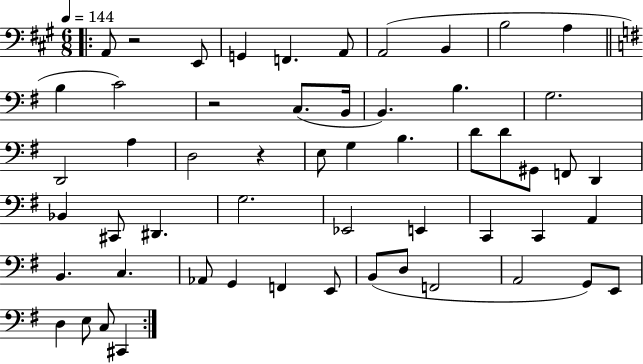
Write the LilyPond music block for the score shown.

{
  \clef bass
  \numericTimeSignature
  \time 6/8
  \key a \major
  \tempo 4 = 144
  \repeat volta 2 { \bar ".|:" a,8 r2 e,8 | g,4 f,4. a,8 | a,2( b,4 | b2 a4 | \break \bar "||" \break \key g \major b4 c'2) | r2 c8.( b,16 | b,4.) b4. | g2. | \break d,2 a4 | d2 r4 | e8 g4 b4. | d'8 d'8 gis,8 f,8 d,4 | \break bes,4 cis,8 dis,4. | g2. | ees,2 e,4 | c,4 c,4 a,4 | \break b,4. c4. | aes,8 g,4 f,4 e,8 | b,8( d8 f,2 | a,2 g,8) e,8 | \break d4 e8 c8 cis,4 | }
}